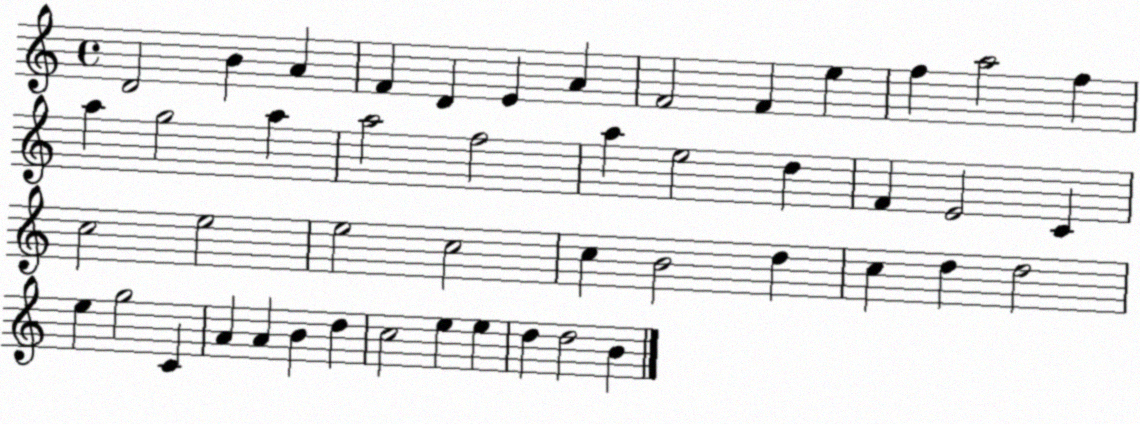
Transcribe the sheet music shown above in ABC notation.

X:1
T:
M:C
L:1/8
K:C
D4 B2 A2 | F2 D2 E2 A2 | F4 F2 e2 | f2 a4 f2 |
a2 g4 a2 | a4 f4 | a2 e4 d2 | F2 E4 C2 |
c4 e4 | e4 c4 | c2 B4 d2 | c2 d2 d4 |
e2 g4 C2 | A2 A2 B2 d2 | c4 e2 e2 | d2 d4 B2 |]